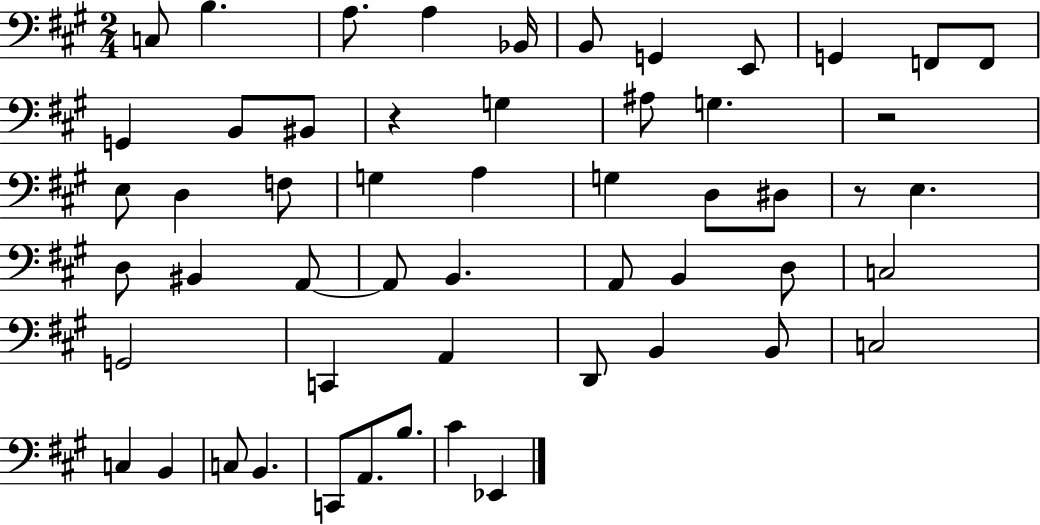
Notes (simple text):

C3/e B3/q. A3/e. A3/q Bb2/s B2/e G2/q E2/e G2/q F2/e F2/e G2/q B2/e B#2/e R/q G3/q A#3/e G3/q. R/h E3/e D3/q F3/e G3/q A3/q G3/q D3/e D#3/e R/e E3/q. D3/e B#2/q A2/e A2/e B2/q. A2/e B2/q D3/e C3/h G2/h C2/q A2/q D2/e B2/q B2/e C3/h C3/q B2/q C3/e B2/q. C2/e A2/e. B3/e. C#4/q Eb2/q